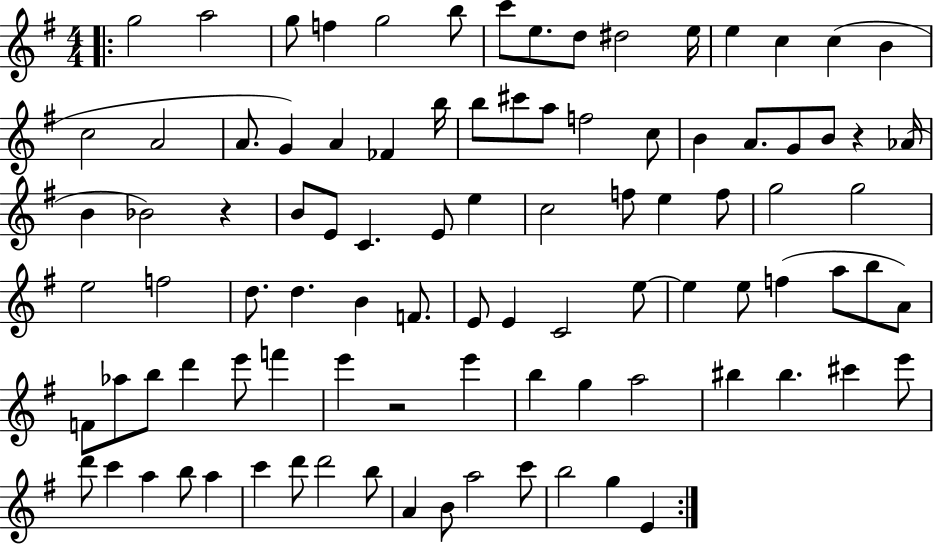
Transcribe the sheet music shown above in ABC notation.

X:1
T:
M:4/4
L:1/8
K:G
|: g4 a4 | g =f2 g4 b | c' e3/2 d ^d4 e/2 | e2 c2 (c2 B2 |
c4 A4 | A3/2 G2) A2 _F2 b/2 | b ^c' a =f4 =c | B2 A3/2 G B z2 (_A/2 |
B2 _B4) z2 | B E C3 E e2 | c4 =f e2 =f | g4 g4 |
e4 =f4 | d3/2 d3 B2 =F3/2 | E E2 C4 e- | e2 e (=f2 a b A) |
=F _a b d'2 e' =f'2 | e'2 z4 e'2 | b2 g2 a4 | ^b2 ^b3 ^c'2 e' |
d' c'2 a2 b a2 | c'2 d' d'4 b | A2 B a4 c' | b4 g2 E2 :|